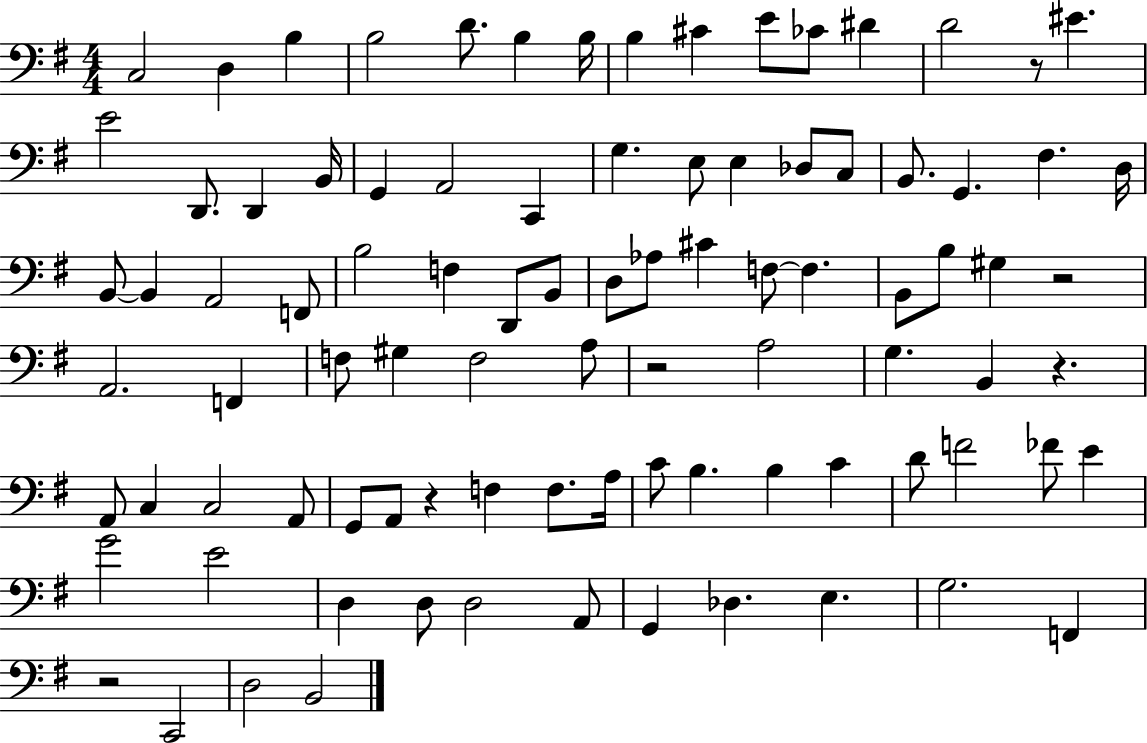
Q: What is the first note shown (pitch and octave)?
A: C3